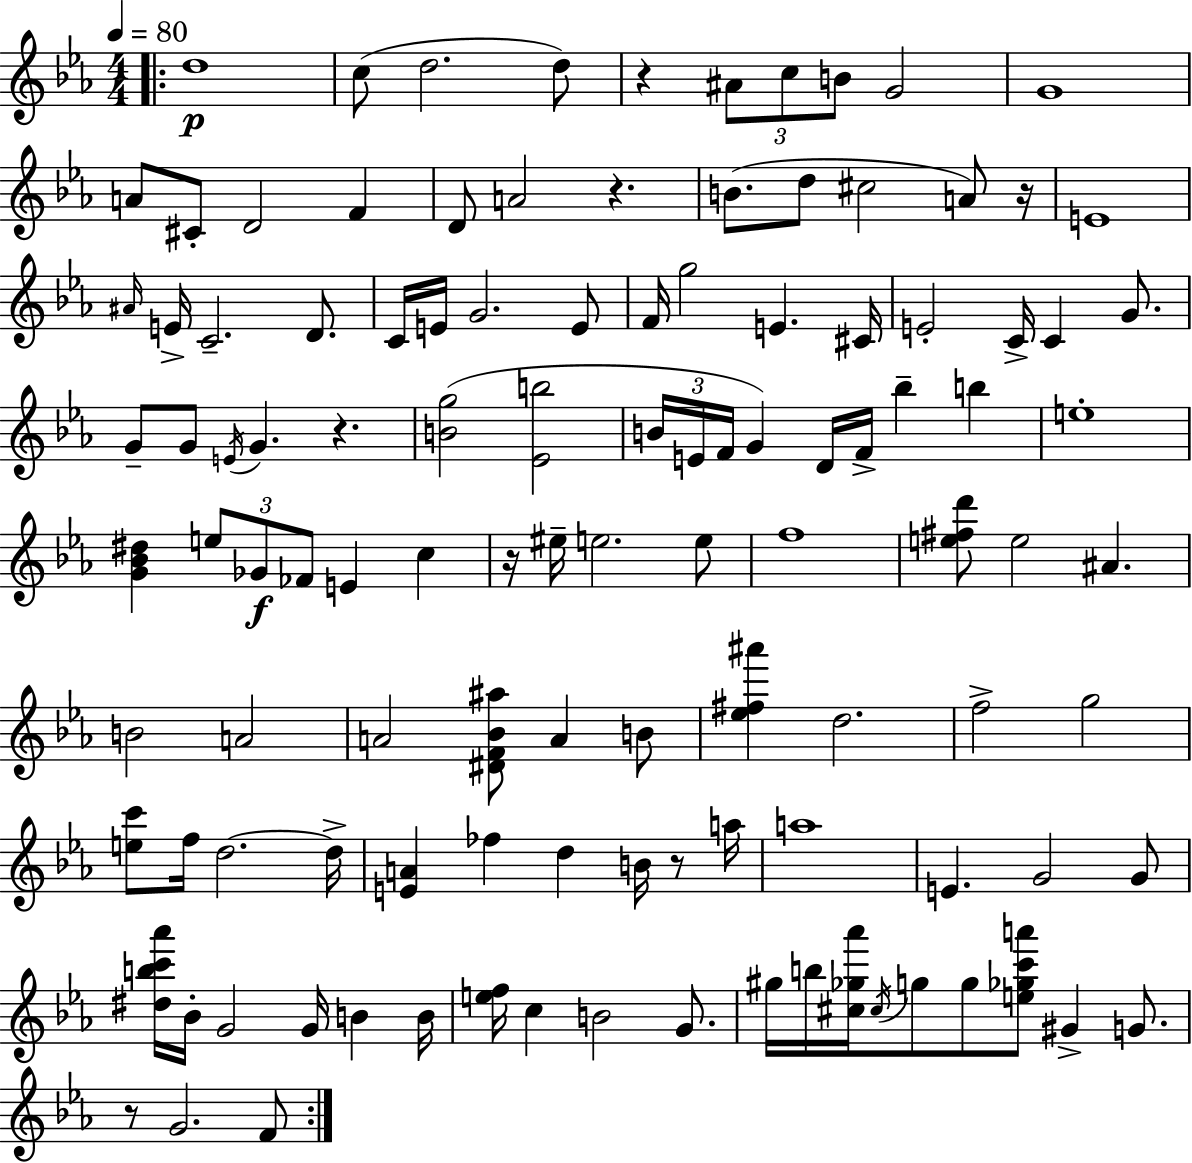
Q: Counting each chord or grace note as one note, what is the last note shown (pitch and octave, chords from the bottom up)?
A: F4